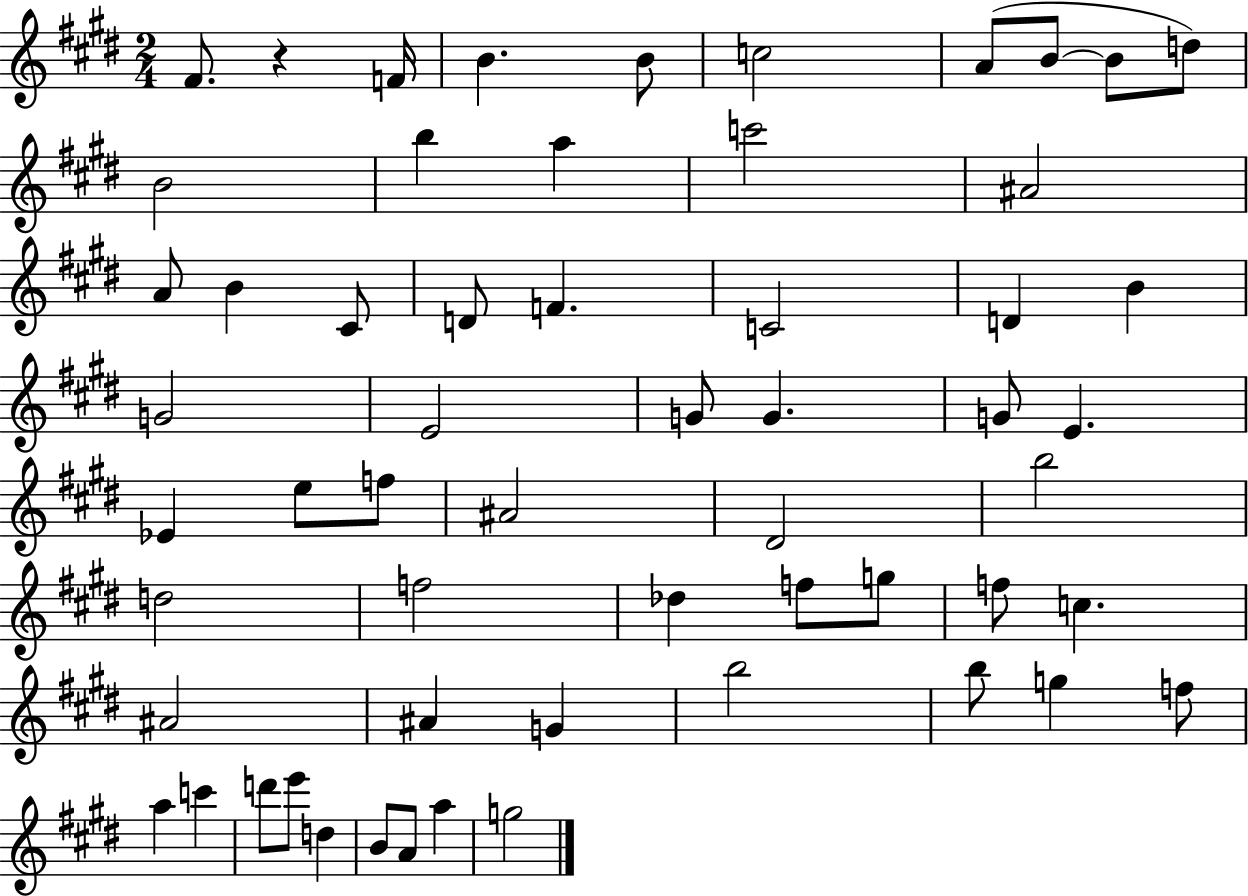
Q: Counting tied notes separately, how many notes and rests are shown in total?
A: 58